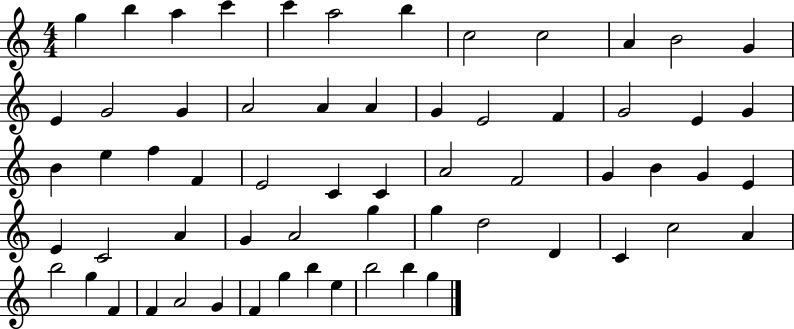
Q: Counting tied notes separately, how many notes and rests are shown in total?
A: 62